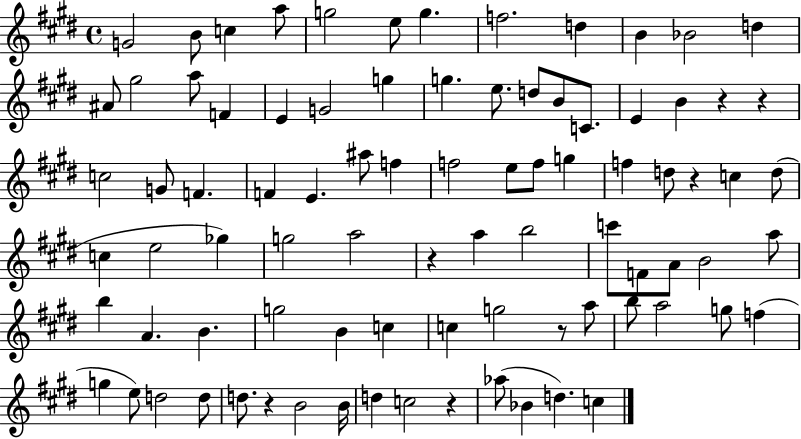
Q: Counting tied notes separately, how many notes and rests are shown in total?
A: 86